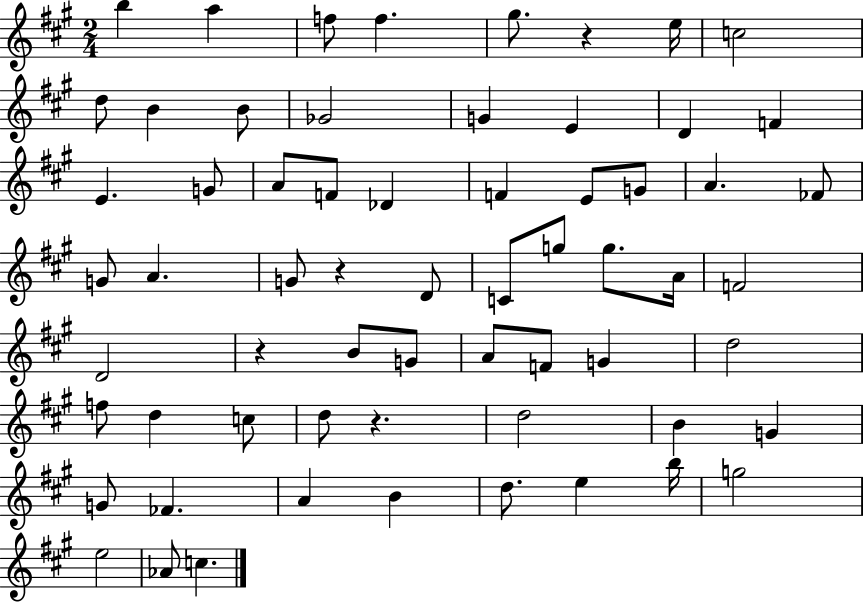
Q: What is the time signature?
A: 2/4